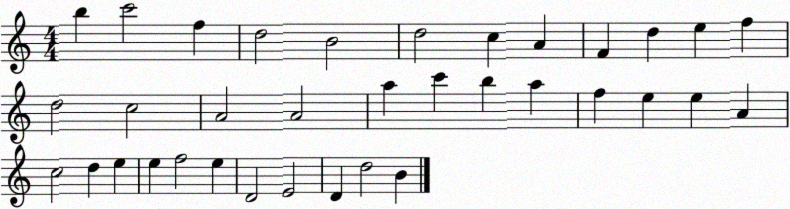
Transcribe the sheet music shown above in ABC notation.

X:1
T:
M:4/4
L:1/8
K:C
b2 c'4 f2 | d4 B4 | d4 c2 A2 | F2 d2 e2 f2 |
d4 c4 | A4 A4 | a2 c'2 b2 a2 | f2 e2 e2 A2 |
c4 d2 e2 | e2 f4 e2 | D4 E4 | D2 d4 B2 |]